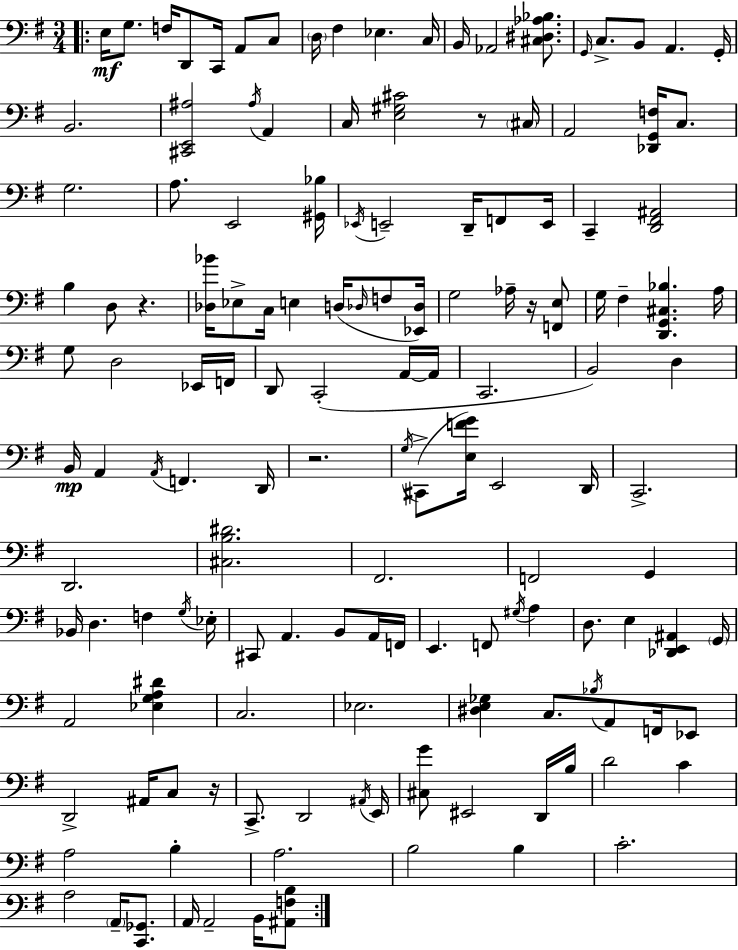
E3/s G3/e. F3/s D2/e C2/s A2/e C3/e D3/s F#3/q Eb3/q. C3/s B2/s Ab2/h [C#3,D#3,Ab3,Bb3]/e. {G2/s} C3/e. B2/e A2/q. G2/s B2/h. [C#2,E2,A#3]/h {A#3/s} A2/q C3/s [E3,G#3,C#4]/h R/e C#3/s A2/h [Db2,G2,F3]/s C3/e. G3/h. A3/e. E2/h [G#2,Bb3]/s {Eb2/s} E2/h D2/s F2/e E2/s C2/q [D2,F#2,A#2]/h B3/q D3/e R/q. [Db3,Bb4]/s Eb3/e C3/s E3/q D3/s {Db3/s} F3/e [Eb2,Db3]/s G3/h Ab3/s R/s [F2,E3]/e G3/s F#3/q [D2,G2,C#3,Bb3]/q. A3/s G3/e D3/h Eb2/s F2/s D2/e C2/h A2/s A2/s C2/h. B2/h D3/q B2/s A2/q {A2/s} F2/q. D2/s R/h. {G3/s} C#2/e [E3,F4,G4]/s E2/h D2/s C2/h. D2/h. [C#3,B3,D#4]/h. F#2/h. F2/h G2/q Bb2/s D3/q. F3/q {G3/s} Eb3/s C#2/e A2/q. B2/e A2/s F2/s E2/q. F2/e {G#3/s} A3/q D3/e. E3/q [Db2,E2,A#2]/q G2/s A2/h [Eb3,G3,A3,D#4]/q C3/h. Eb3/h. [D#3,E3,Gb3]/q C3/e. {Bb3/s} A2/e F2/s Eb2/e D2/h A#2/s C3/e R/s C2/e. D2/h {A#2/s} E2/s [C#3,G4]/e E#2/h D2/s B3/s D4/h C4/q A3/h B3/q A3/h. B3/h B3/q C4/h. A3/h A2/s [C2,Gb2]/e. A2/s A2/h B2/s [A#2,F3,B3]/e